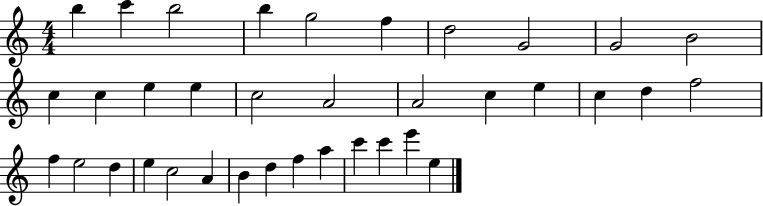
B5/q C6/q B5/h B5/q G5/h F5/q D5/h G4/h G4/h B4/h C5/q C5/q E5/q E5/q C5/h A4/h A4/h C5/q E5/q C5/q D5/q F5/h F5/q E5/h D5/q E5/q C5/h A4/q B4/q D5/q F5/q A5/q C6/q C6/q E6/q E5/q